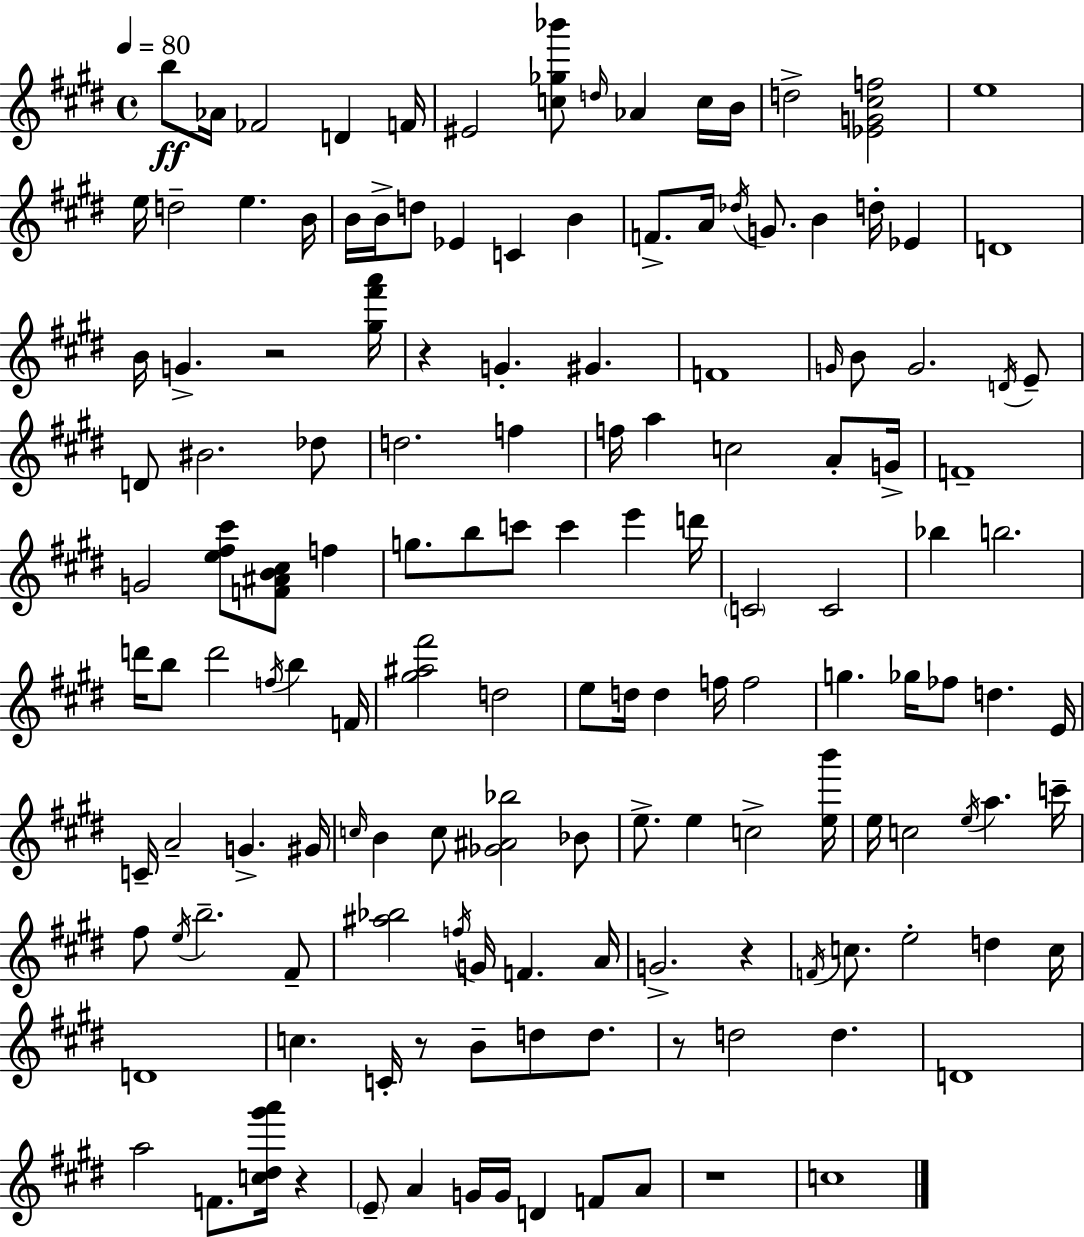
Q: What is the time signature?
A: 4/4